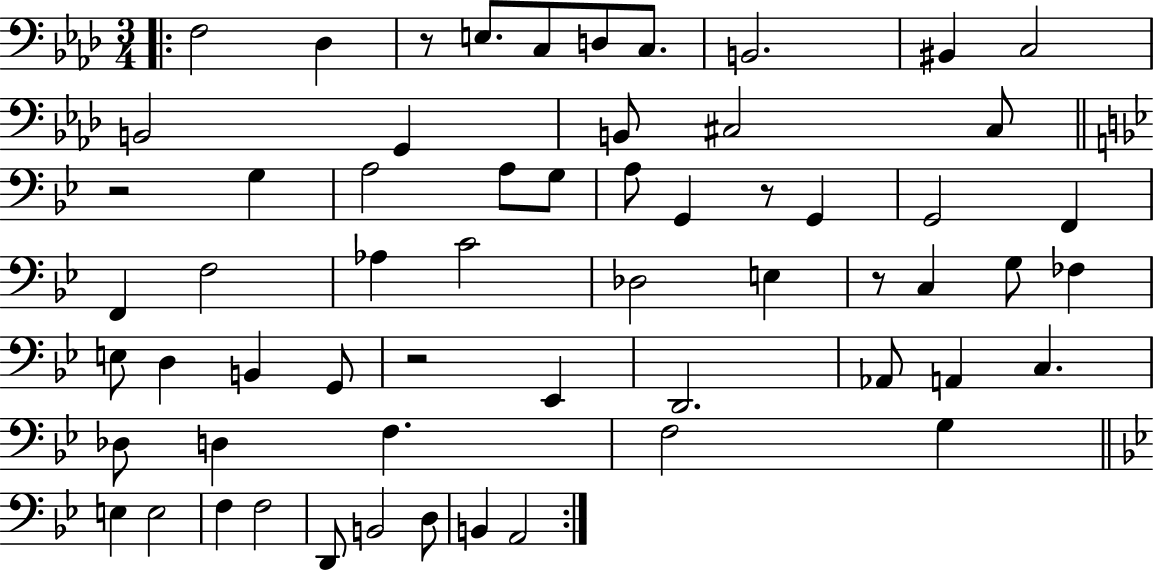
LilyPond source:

{
  \clef bass
  \numericTimeSignature
  \time 3/4
  \key aes \major
  \repeat volta 2 { \bar ".|:" f2 des4 | r8 e8. c8 d8 c8. | b,2. | bis,4 c2 | \break b,2 g,4 | b,8 cis2 cis8 | \bar "||" \break \key bes \major r2 g4 | a2 a8 g8 | a8 g,4 r8 g,4 | g,2 f,4 | \break f,4 f2 | aes4 c'2 | des2 e4 | r8 c4 g8 fes4 | \break e8 d4 b,4 g,8 | r2 ees,4 | d,2. | aes,8 a,4 c4. | \break des8 d4 f4. | f2 g4 | \bar "||" \break \key bes \major e4 e2 | f4 f2 | d,8 b,2 d8 | b,4 a,2 | \break }
}